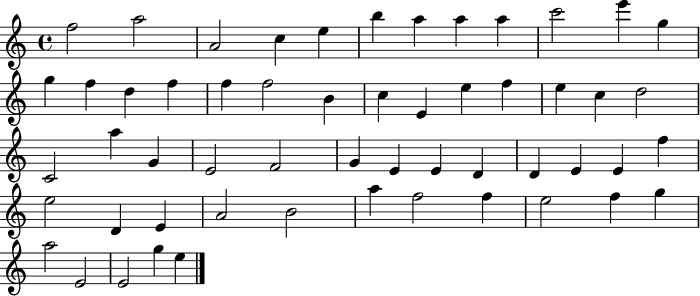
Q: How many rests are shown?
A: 0